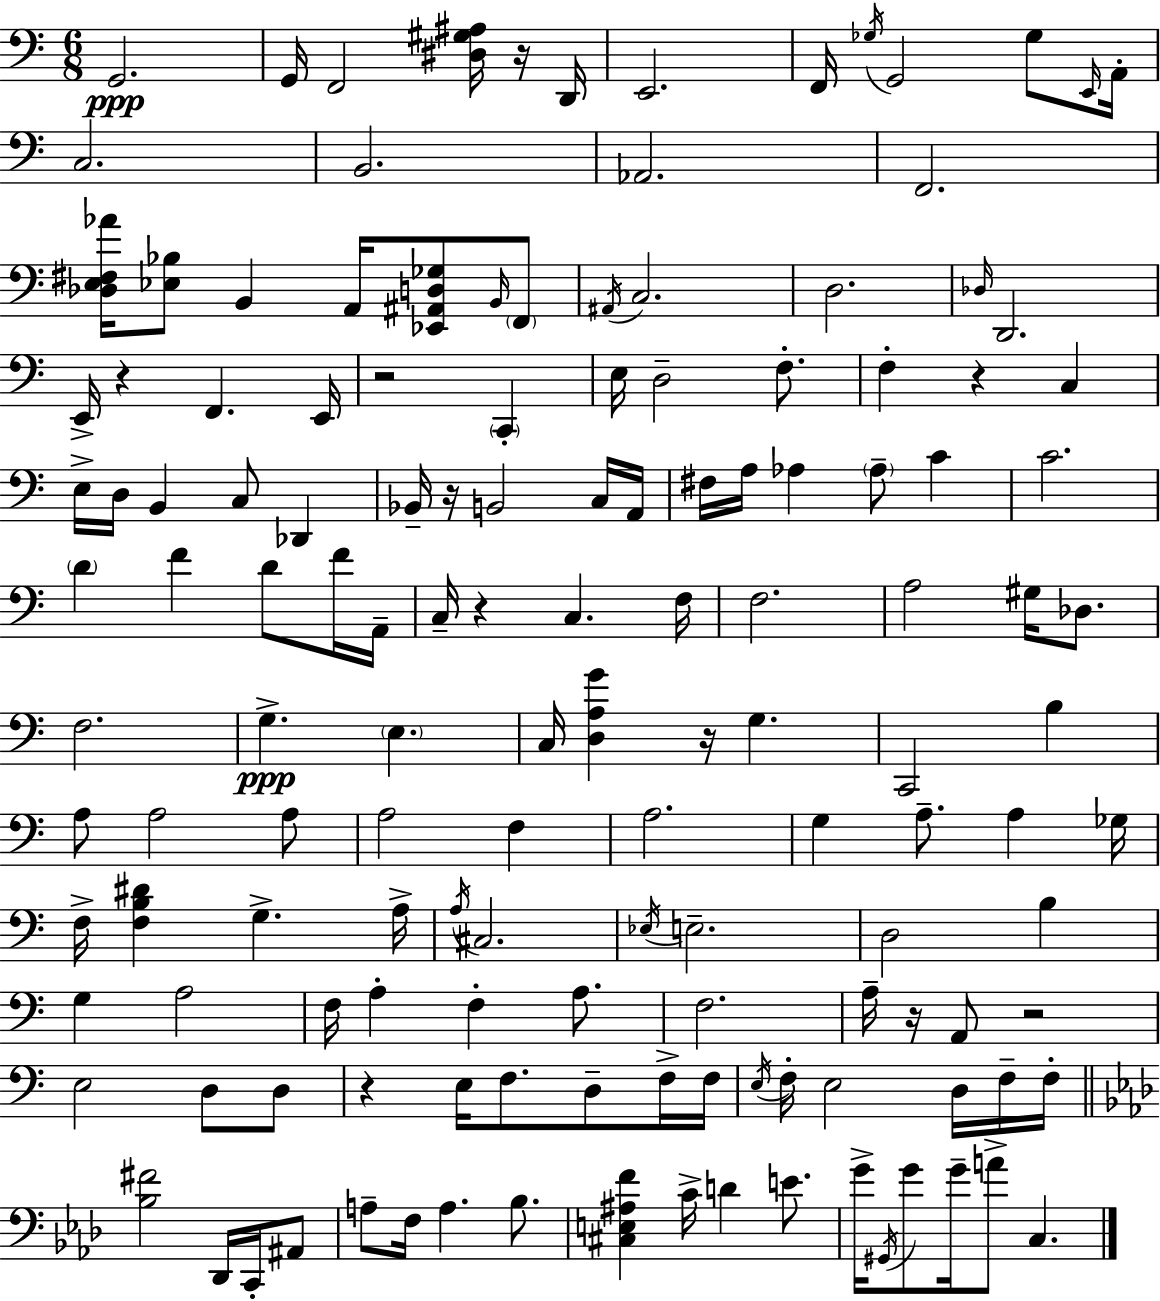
G2/h. G2/s F2/h [D#3,G#3,A#3]/s R/s D2/s E2/h. F2/s {Gb3/s} G2/h Gb3/e {E2/s} A2/s C3/h. B2/h. Ab2/h. F2/h. [Db3,E3,F#3,Ab4]/s [Eb3,Bb3]/e B2/q A2/s [Eb2,A#2,D3,Gb3]/e {B2/s} F2/e {A#2/s} C3/h. D3/h. {Db3/s} D2/h. E2/s R/q F2/q. E2/s R/h C2/q E3/s D3/h F3/e. F3/q R/q C3/q E3/s D3/s B2/q C3/e Db2/q Bb2/s R/s B2/h C3/s A2/s F#3/s A3/s Ab3/q Ab3/e C4/q C4/h. D4/q F4/q D4/e F4/s A2/s C3/s R/q C3/q. F3/s F3/h. A3/h G#3/s Db3/e. F3/h. G3/q. E3/q. C3/s [D3,A3,G4]/q R/s G3/q. C2/h B3/q A3/e A3/h A3/e A3/h F3/q A3/h. G3/q A3/e. A3/q Gb3/s F3/s [F3,B3,D#4]/q G3/q. A3/s {A3/s} C#3/h. {Eb3/s} E3/h. D3/h B3/q G3/q A3/h F3/s A3/q F3/q A3/e. F3/h. A3/s R/s A2/e R/h E3/h D3/e D3/e R/q E3/s F3/e. D3/e F3/s F3/s {E3/s} F3/s E3/h D3/s F3/s F3/s [Bb3,F#4]/h Db2/s C2/s A#2/e A3/e F3/s A3/q. Bb3/e. [C#3,E3,A#3,F4]/q C4/s D4/q E4/e. G4/s {G#2/s} G4/e G4/s A4/e C3/q.